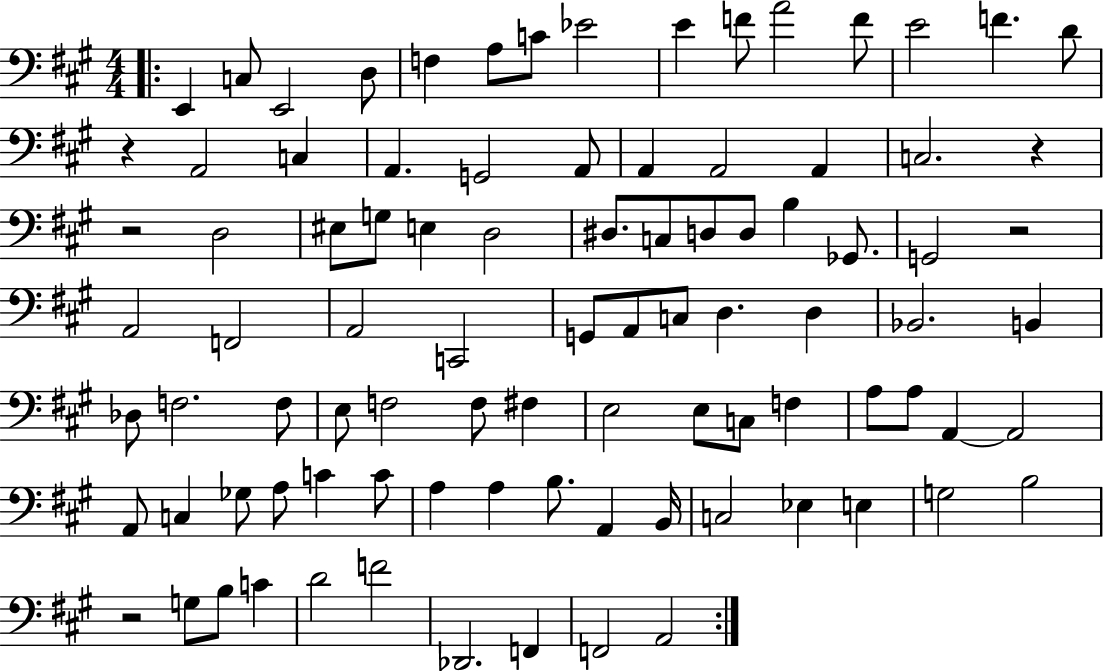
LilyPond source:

{
  \clef bass
  \numericTimeSignature
  \time 4/4
  \key a \major
  \repeat volta 2 { \bar ".|:" e,4 c8 e,2 d8 | f4 a8 c'8 ees'2 | e'4 f'8 a'2 f'8 | e'2 f'4. d'8 | \break r4 a,2 c4 | a,4. g,2 a,8 | a,4 a,2 a,4 | c2. r4 | \break r2 d2 | eis8 g8 e4 d2 | dis8. c8 d8 d8 b4 ges,8. | g,2 r2 | \break a,2 f,2 | a,2 c,2 | g,8 a,8 c8 d4. d4 | bes,2. b,4 | \break des8 f2. f8 | e8 f2 f8 fis4 | e2 e8 c8 f4 | a8 a8 a,4~ a,2 | \break a,8 c4 ges8 a8 c'4 c'8 | a4 a4 b8. a,4 b,16 | c2 ees4 e4 | g2 b2 | \break r2 g8 b8 c'4 | d'2 f'2 | des,2. f,4 | f,2 a,2 | \break }
}